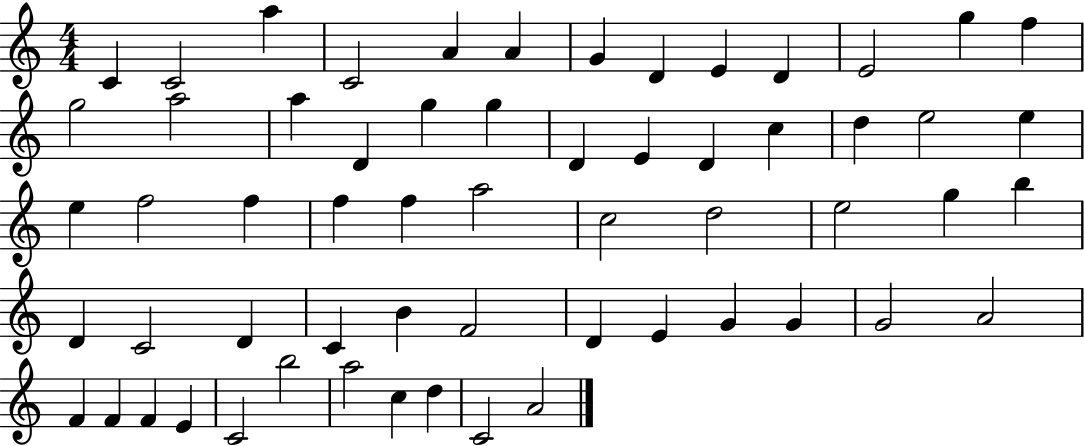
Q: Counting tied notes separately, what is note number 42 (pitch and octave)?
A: B4